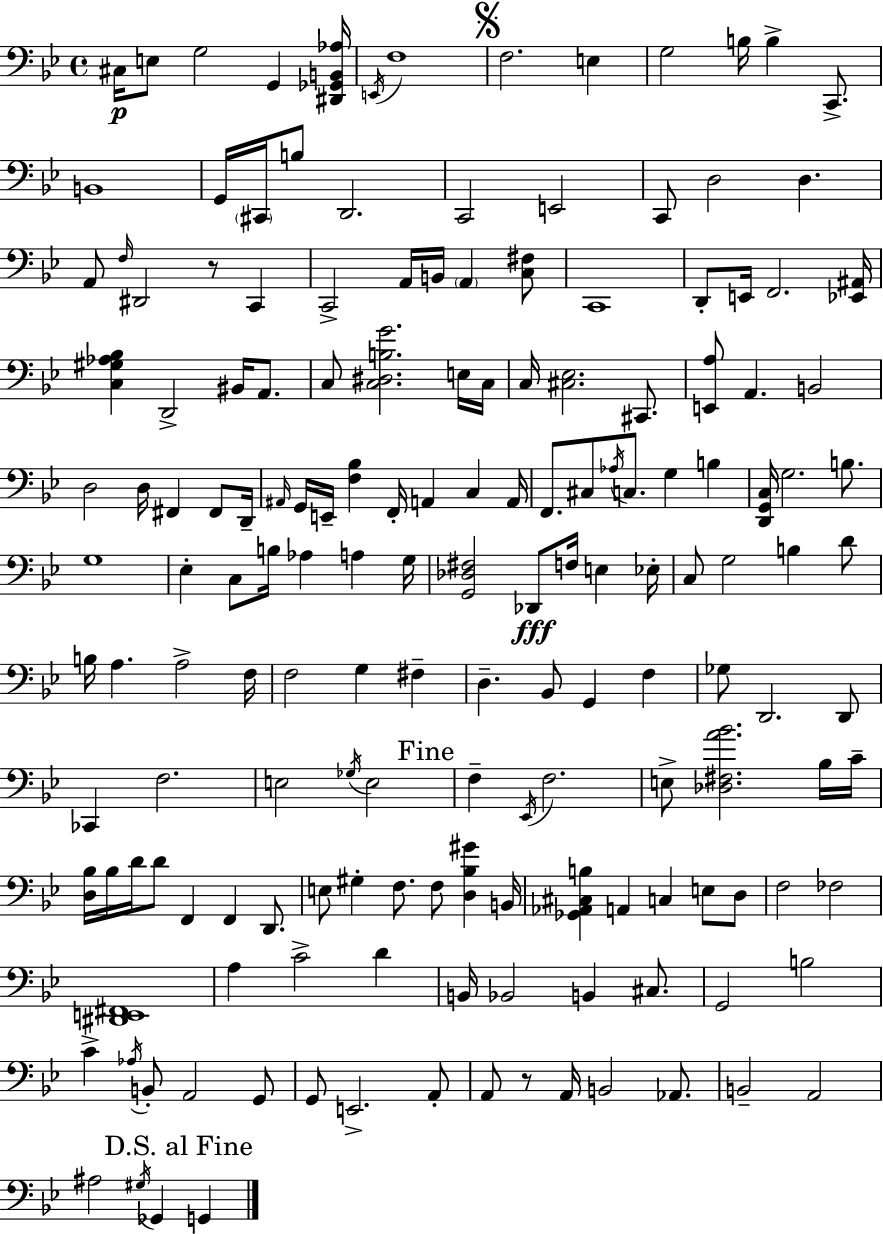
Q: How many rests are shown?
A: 2